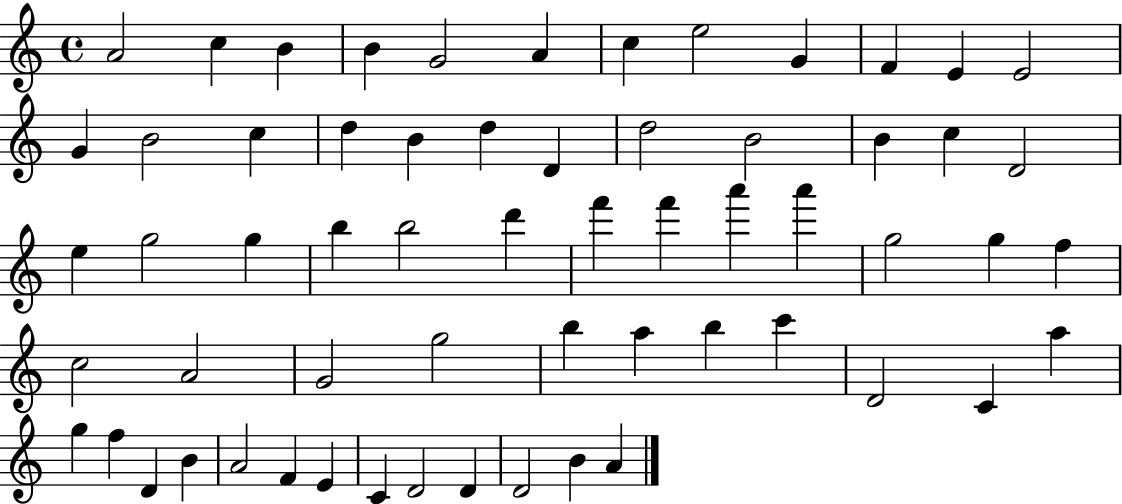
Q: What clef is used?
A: treble